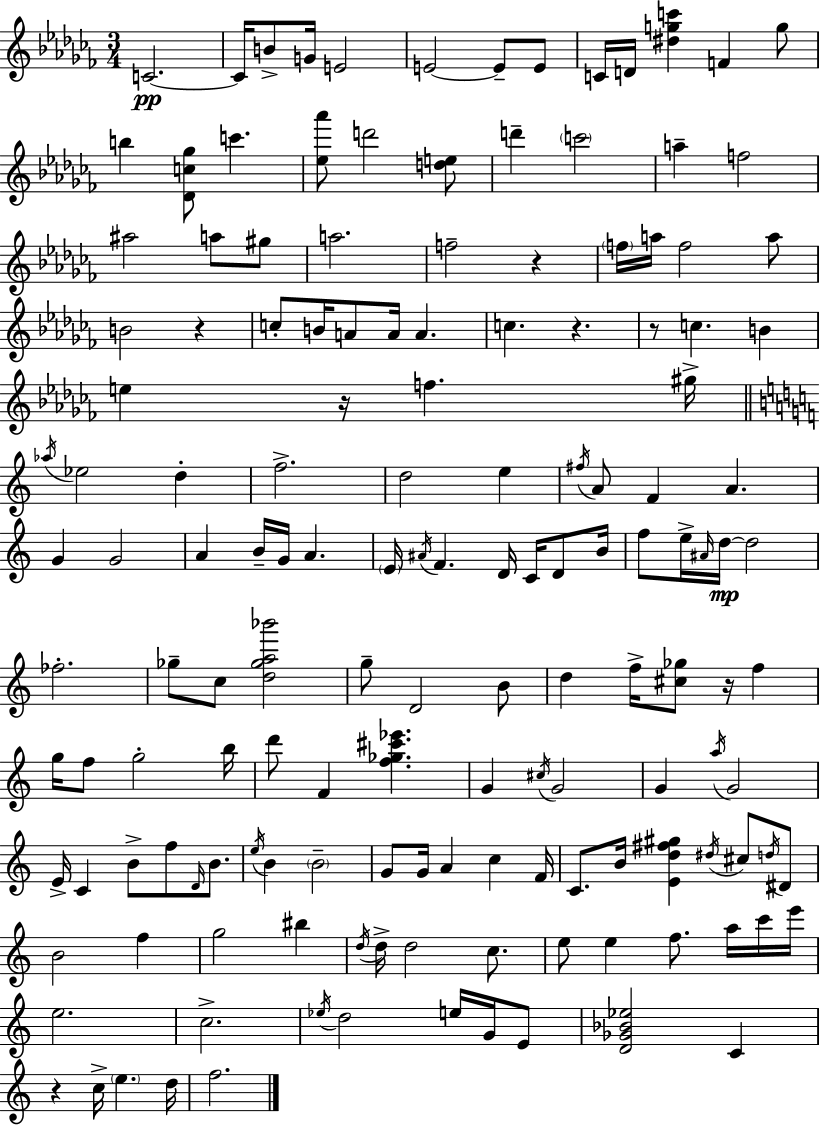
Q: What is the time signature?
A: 3/4